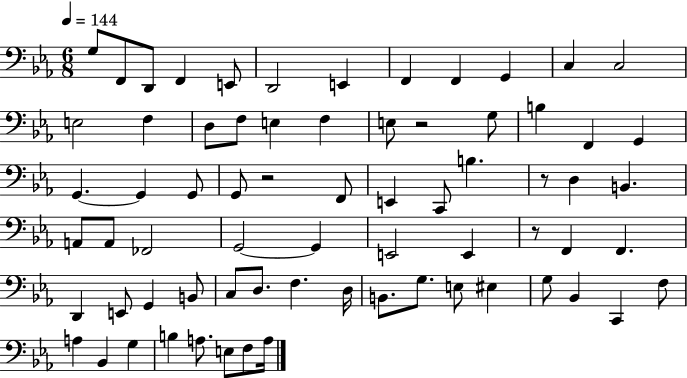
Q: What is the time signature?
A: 6/8